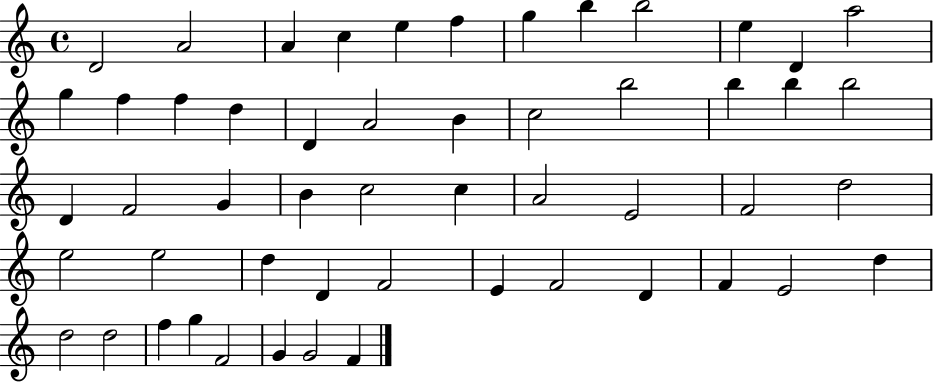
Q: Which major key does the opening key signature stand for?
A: C major